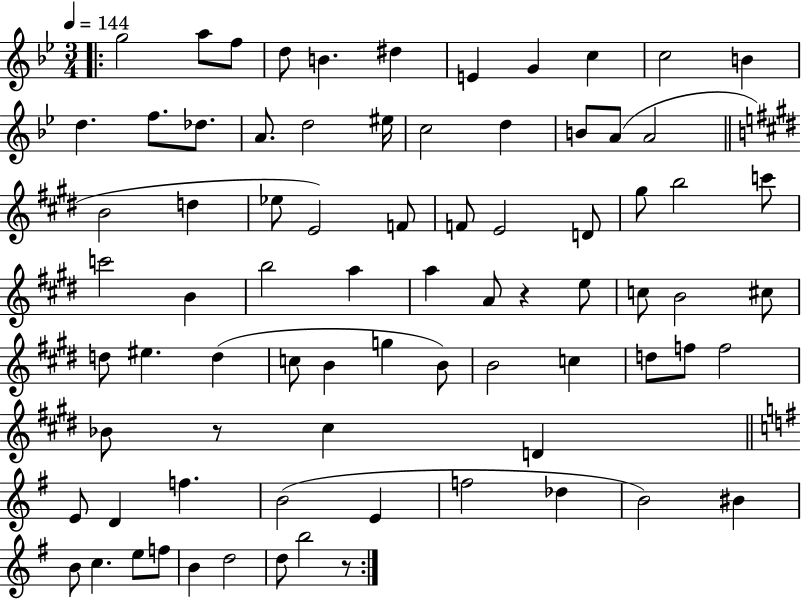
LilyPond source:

{
  \clef treble
  \numericTimeSignature
  \time 3/4
  \key bes \major
  \tempo 4 = 144
  \repeat volta 2 { \bar ".|:" g''2 a''8 f''8 | d''8 b'4. dis''4 | e'4 g'4 c''4 | c''2 b'4 | \break d''4. f''8. des''8. | a'8. d''2 eis''16 | c''2 d''4 | b'8 a'8( a'2 | \break \bar "||" \break \key e \major b'2 d''4 | ees''8 e'2) f'8 | f'8 e'2 d'8 | gis''8 b''2 c'''8 | \break c'''2 b'4 | b''2 a''4 | a''4 a'8 r4 e''8 | c''8 b'2 cis''8 | \break d''8 eis''4. d''4( | c''8 b'4 g''4 b'8) | b'2 c''4 | d''8 f''8 f''2 | \break bes'8 r8 cis''4 d'4 | \bar "||" \break \key g \major e'8 d'4 f''4. | b'2( e'4 | f''2 des''4 | b'2) bis'4 | \break b'8 c''4. e''8 f''8 | b'4 d''2 | d''8 b''2 r8 | }
}